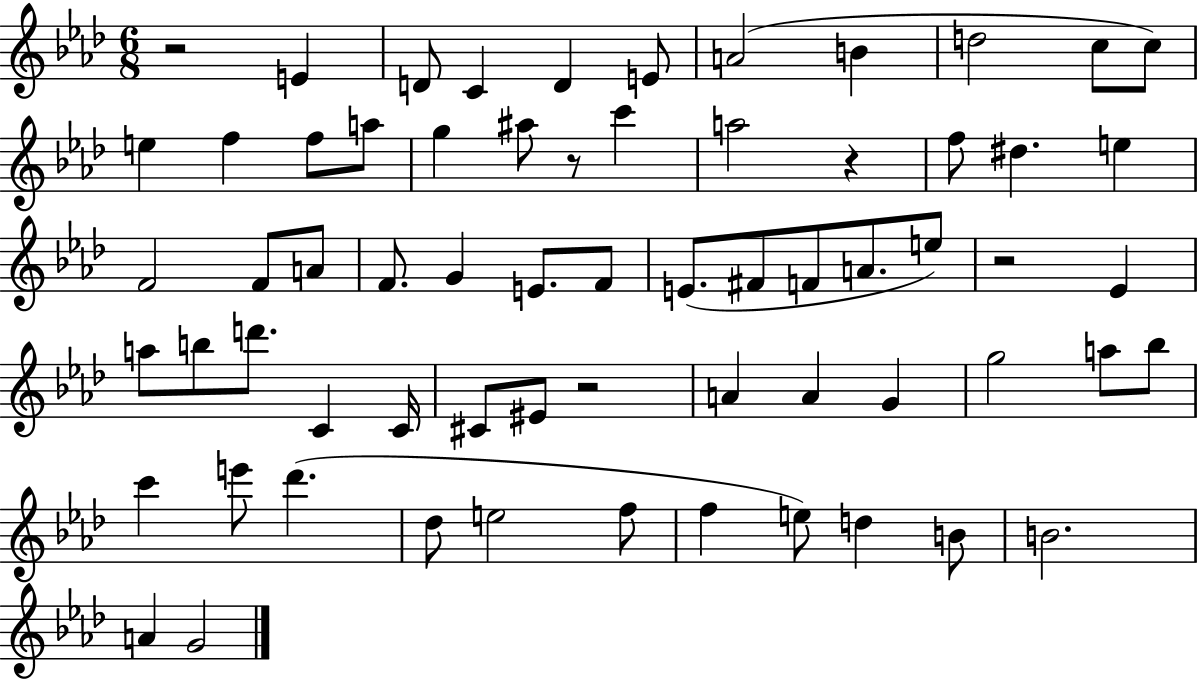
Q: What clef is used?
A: treble